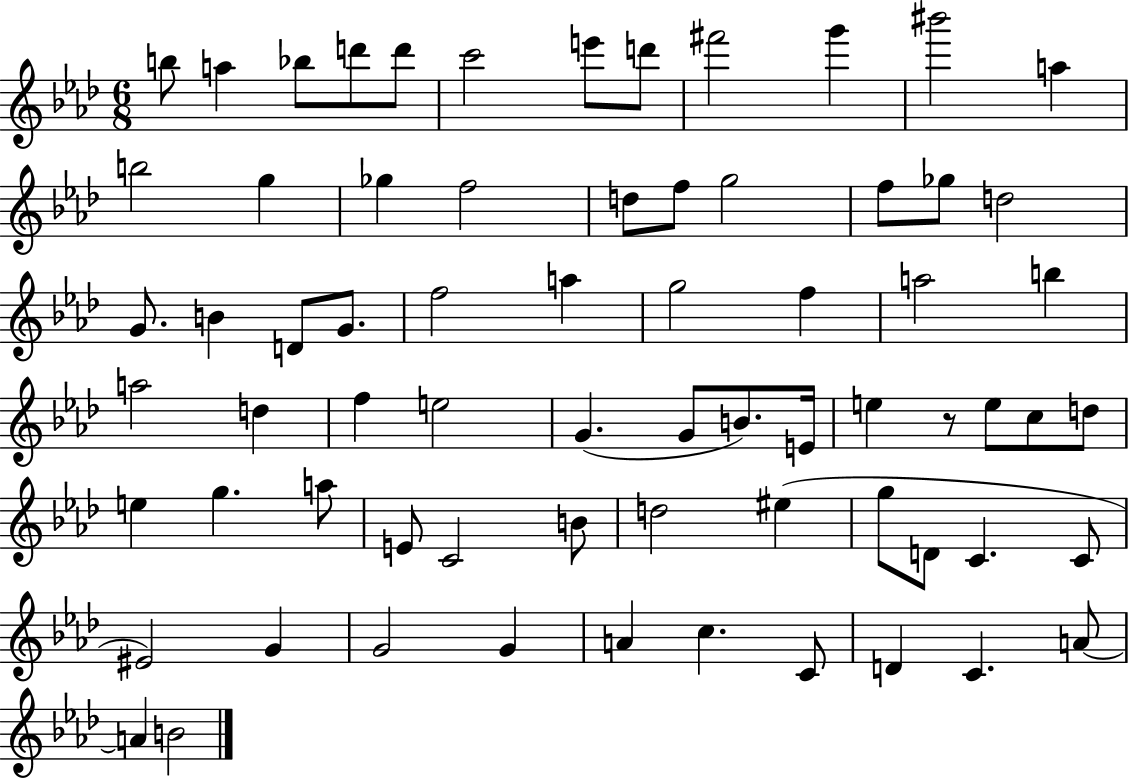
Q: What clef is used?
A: treble